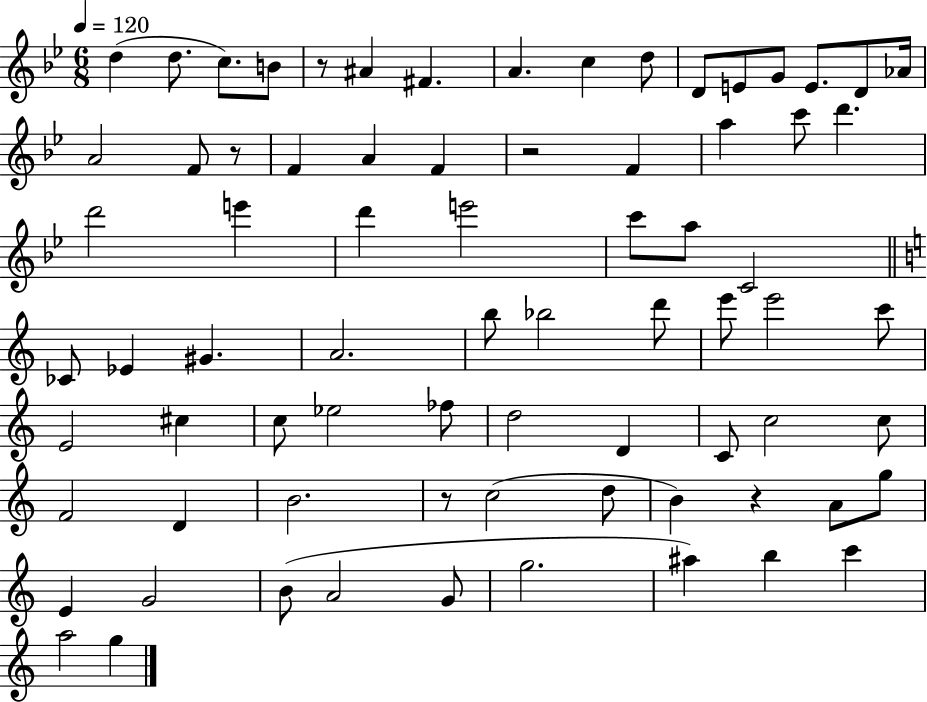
X:1
T:
M:6/8
L:1/8
Q:1/4=120
K:Bb
(d2 d3/2 c3/2) =B | z ^A2 ^F3 | A3 c2 d | D =E G =E3/2 D _A/2 |
A4 F z | F2 A2 F2 | z4 F2 | a2 c' d'3 |
d'4 =e'2 | d'2 =e'4 | c' a C4 ||
K:Am
_C _E2 ^G3 | A6 | b _b4 d' | e' e'4 c' |
E4 ^c2 | c _e4 _f | d4 D2 | C c4 c |
F4 D2 | B6 | z (c4 d | B2) z2 A g |
E2 G4 | (B A4 G | g6 | ^a2) b2 c'2 |
a4 g2 |]